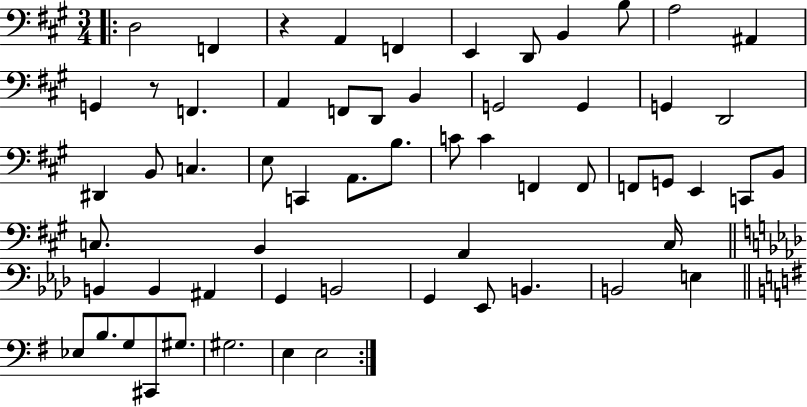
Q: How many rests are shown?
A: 2